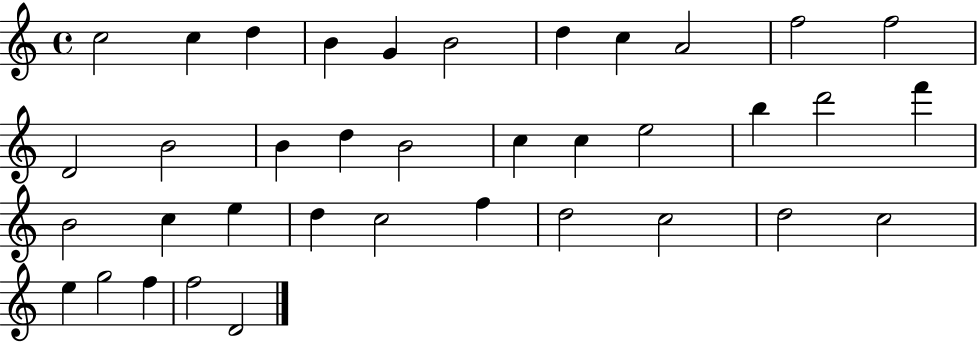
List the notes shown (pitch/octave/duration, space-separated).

C5/h C5/q D5/q B4/q G4/q B4/h D5/q C5/q A4/h F5/h F5/h D4/h B4/h B4/q D5/q B4/h C5/q C5/q E5/h B5/q D6/h F6/q B4/h C5/q E5/q D5/q C5/h F5/q D5/h C5/h D5/h C5/h E5/q G5/h F5/q F5/h D4/h